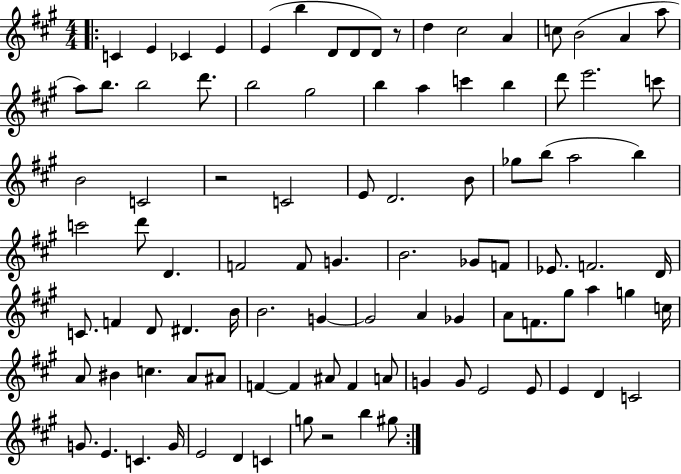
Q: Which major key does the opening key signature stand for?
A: A major